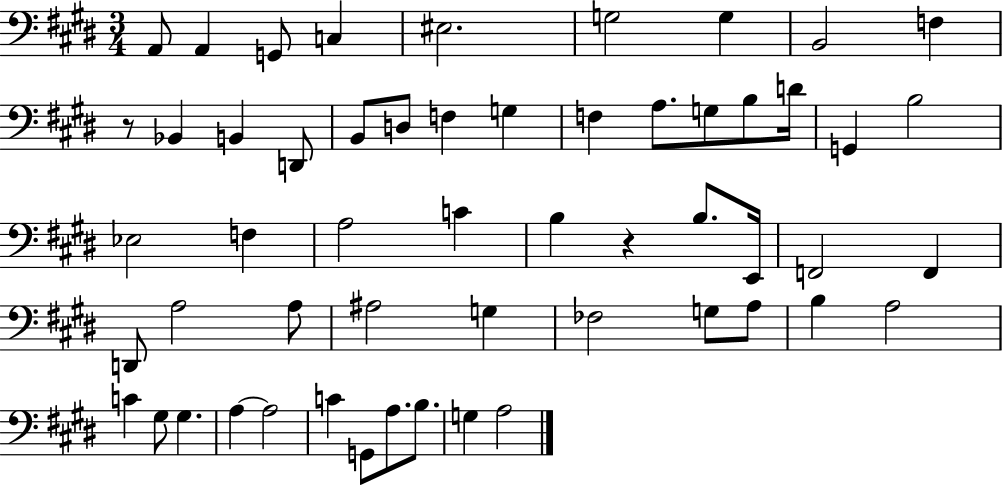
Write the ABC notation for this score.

X:1
T:
M:3/4
L:1/8
K:E clef=bass
A,, A,,2 =G,, =C,2 | ^E,6 | =G,4 =G,2 | B,,4 =F,2 |
z _B,,2 =B,,2 =D,, | B,, =D, =F,2 =G,2 | =F,2 A,3/2 =G, B, =D/2 | =G,,2 B,4 |
_E,4 =F,2 | A,4 =C2 | B,2 z2 B,3/2 E,,/2 | =F,,4 =F,,2 |
=D,, A,4 A, | ^A,4 =G,2 | _F,4 =G, A, | B,2 A,4 |
=C2 G, G,3 | A,2- A,4 | =C2 =G,, A,3/2 B,3/2 | =G,2 A,4 |]